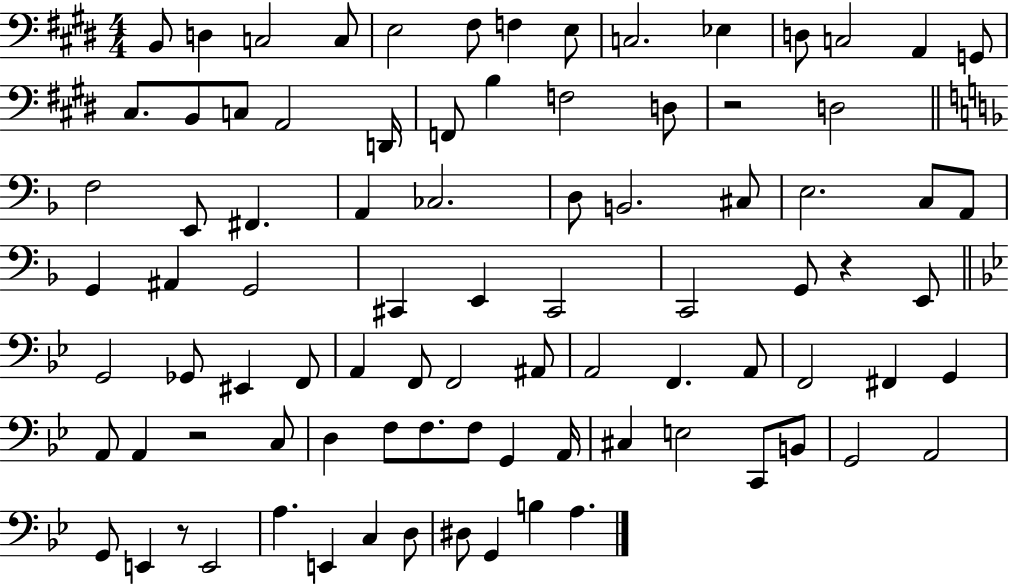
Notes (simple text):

B2/e D3/q C3/h C3/e E3/h F#3/e F3/q E3/e C3/h. Eb3/q D3/e C3/h A2/q G2/e C#3/e. B2/e C3/e A2/h D2/s F2/e B3/q F3/h D3/e R/h D3/h F3/h E2/e F#2/q. A2/q Cb3/h. D3/e B2/h. C#3/e E3/h. C3/e A2/e G2/q A#2/q G2/h C#2/q E2/q C#2/h C2/h G2/e R/q E2/e G2/h Gb2/e E#2/q F2/e A2/q F2/e F2/h A#2/e A2/h F2/q. A2/e F2/h F#2/q G2/q A2/e A2/q R/h C3/e D3/q F3/e F3/e. F3/e G2/q A2/s C#3/q E3/h C2/e B2/e G2/h A2/h G2/e E2/q R/e E2/h A3/q. E2/q C3/q D3/e D#3/e G2/q B3/q A3/q.